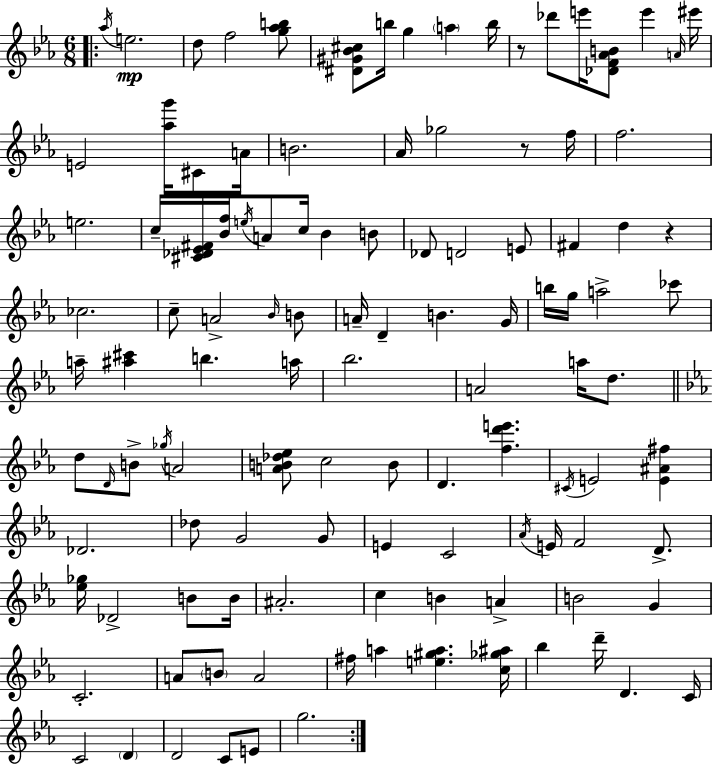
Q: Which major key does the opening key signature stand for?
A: Eb major